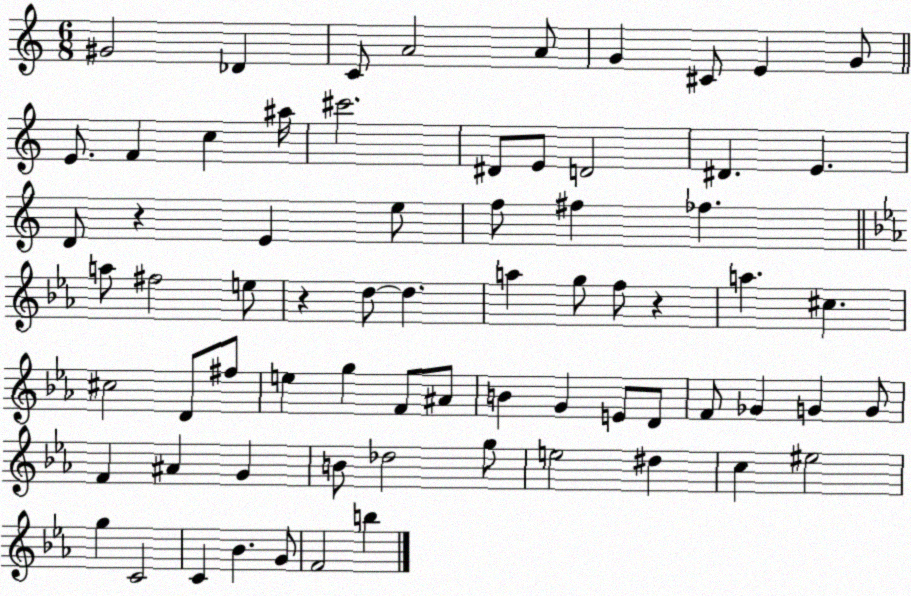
X:1
T:
M:6/8
L:1/8
K:C
^G4 _D2 | C A4 A | G2 ^C E2 G ||
K:C
E3/2 F2 c2 ^a/2 | ^c'6 | ^D E =D4 | ^D3 E3 |
D z2 E2 e | f ^f2 _f3 ||
K:Eb
=a ^f4 =e | z2 d- d3 | =a2 g f z2 | =a3 ^c3 |
^c4 D ^f | =e2 g2 F ^A | =B2 G2 =E D | F _G2 =G2 =G |
F2 ^A2 G2 | =B _d4 g | =e4 ^d2 | c2 ^e4 |
g2 C4 | C2 B3 G | F4 =b2 |]